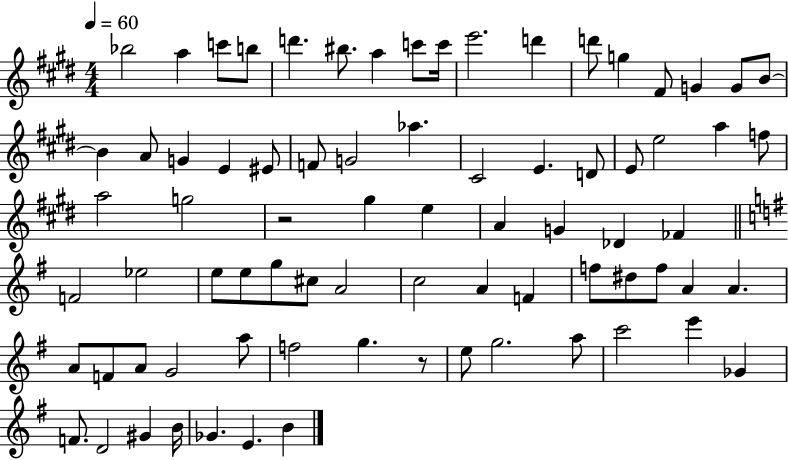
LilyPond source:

{
  \clef treble
  \numericTimeSignature
  \time 4/4
  \key e \major
  \tempo 4 = 60
  bes''2 a''4 c'''8 b''8 | d'''4. bis''8. a''4 c'''8 c'''16 | e'''2. d'''4 | d'''8 g''4 fis'8 g'4 g'8 b'8~ | \break b'4 a'8 g'4 e'4 eis'8 | f'8 g'2 aes''4. | cis'2 e'4. d'8 | e'8 e''2 a''4 f''8 | \break a''2 g''2 | r2 gis''4 e''4 | a'4 g'4 des'4 fes'4 | \bar "||" \break \key g \major f'2 ees''2 | e''8 e''8 g''8 cis''8 a'2 | c''2 a'4 f'4 | f''8 dis''8 f''8 a'4 a'4. | \break a'8 f'8 a'8 g'2 a''8 | f''2 g''4. r8 | e''8 g''2. a''8 | c'''2 e'''4 ges'4 | \break f'8. d'2 gis'4 b'16 | ges'4. e'4. b'4 | \bar "|."
}